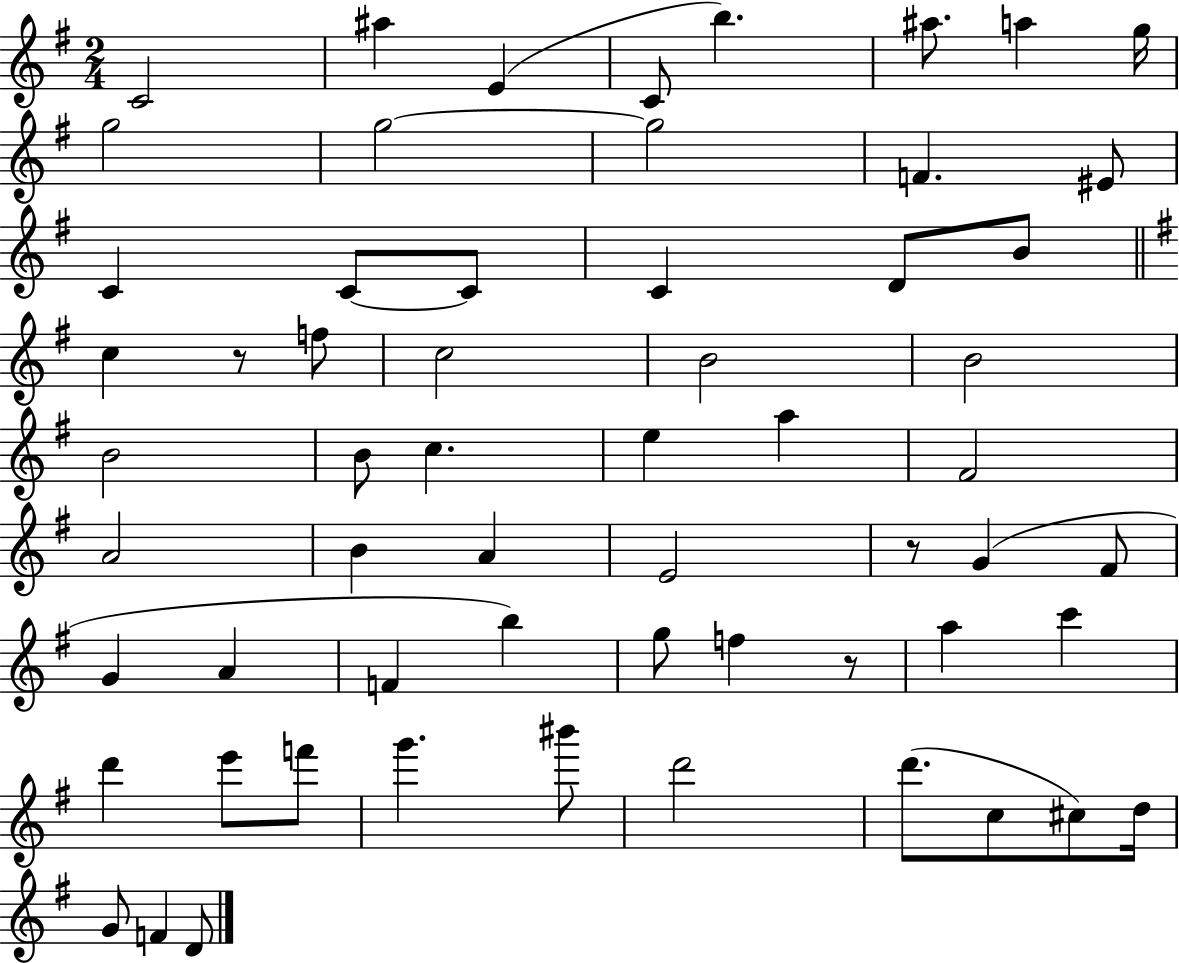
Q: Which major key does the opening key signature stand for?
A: G major